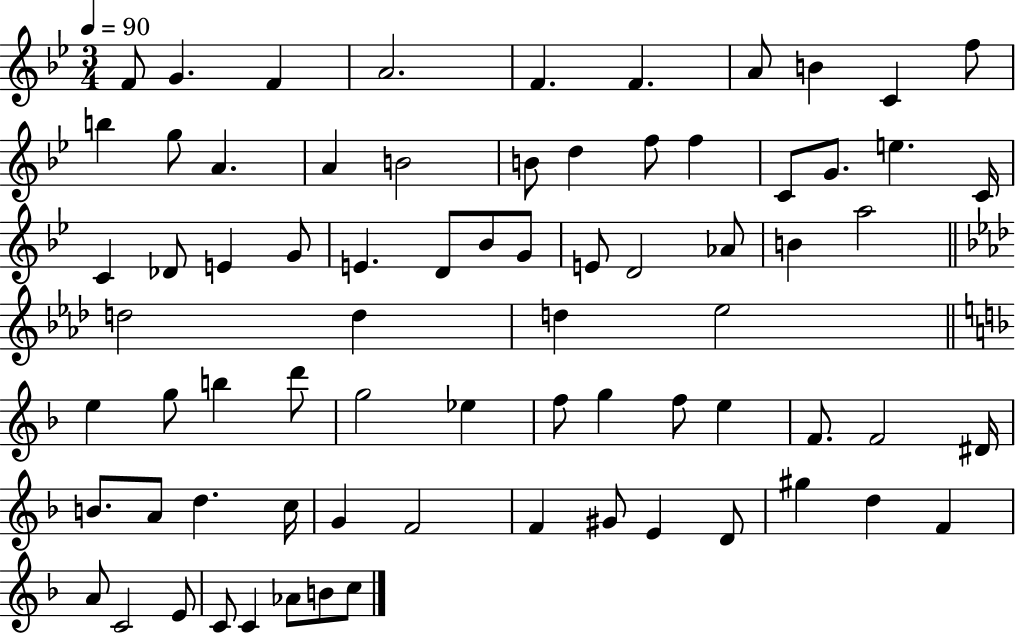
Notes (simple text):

F4/e G4/q. F4/q A4/h. F4/q. F4/q. A4/e B4/q C4/q F5/e B5/q G5/e A4/q. A4/q B4/h B4/e D5/q F5/e F5/q C4/e G4/e. E5/q. C4/s C4/q Db4/e E4/q G4/e E4/q. D4/e Bb4/e G4/e E4/e D4/h Ab4/e B4/q A5/h D5/h D5/q D5/q Eb5/h E5/q G5/e B5/q D6/e G5/h Eb5/q F5/e G5/q F5/e E5/q F4/e. F4/h D#4/s B4/e. A4/e D5/q. C5/s G4/q F4/h F4/q G#4/e E4/q D4/e G#5/q D5/q F4/q A4/e C4/h E4/e C4/e C4/q Ab4/e B4/e C5/e